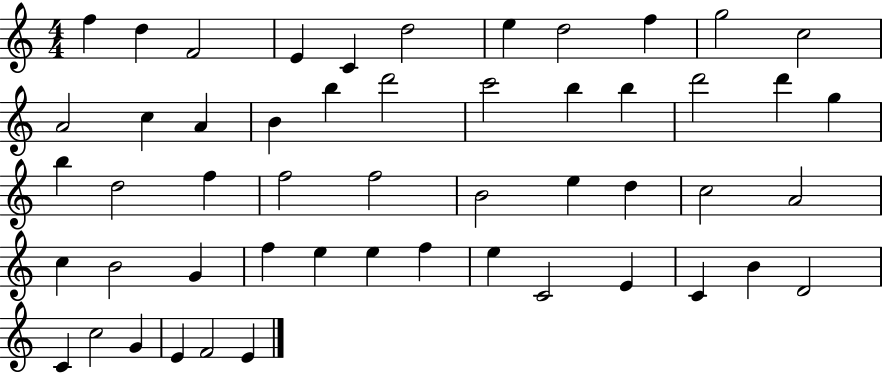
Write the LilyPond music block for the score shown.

{
  \clef treble
  \numericTimeSignature
  \time 4/4
  \key c \major
  f''4 d''4 f'2 | e'4 c'4 d''2 | e''4 d''2 f''4 | g''2 c''2 | \break a'2 c''4 a'4 | b'4 b''4 d'''2 | c'''2 b''4 b''4 | d'''2 d'''4 g''4 | \break b''4 d''2 f''4 | f''2 f''2 | b'2 e''4 d''4 | c''2 a'2 | \break c''4 b'2 g'4 | f''4 e''4 e''4 f''4 | e''4 c'2 e'4 | c'4 b'4 d'2 | \break c'4 c''2 g'4 | e'4 f'2 e'4 | \bar "|."
}